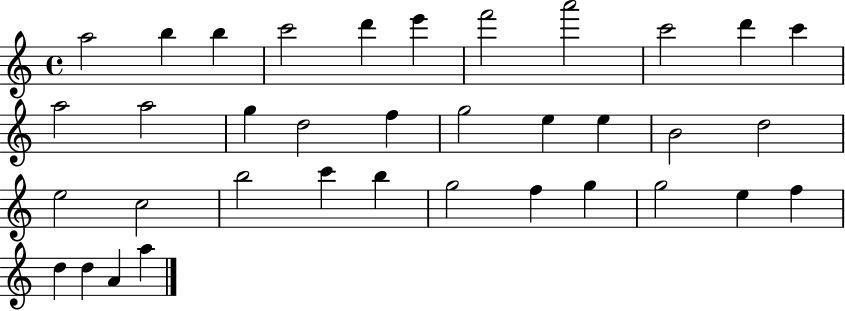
A5/h B5/q B5/q C6/h D6/q E6/q F6/h A6/h C6/h D6/q C6/q A5/h A5/h G5/q D5/h F5/q G5/h E5/q E5/q B4/h D5/h E5/h C5/h B5/h C6/q B5/q G5/h F5/q G5/q G5/h E5/q F5/q D5/q D5/q A4/q A5/q